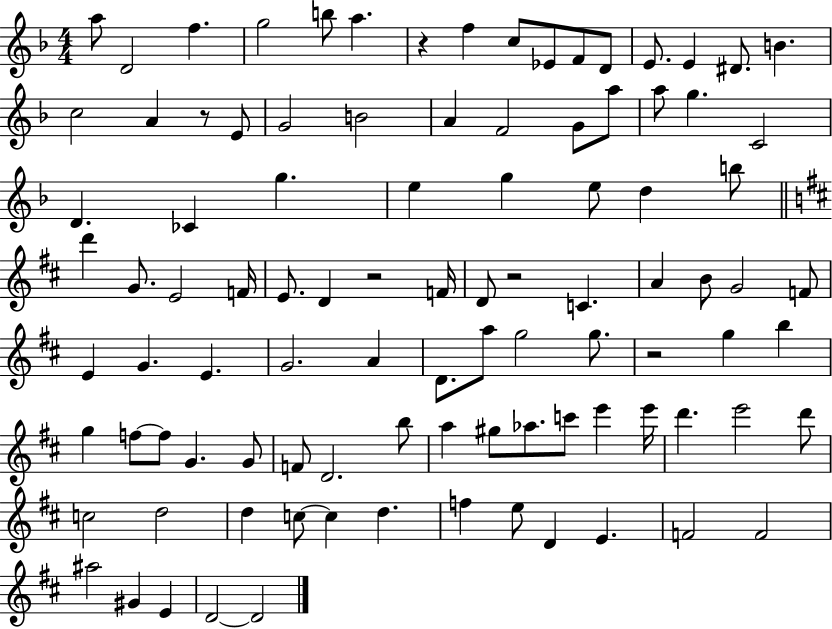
{
  \clef treble
  \numericTimeSignature
  \time 4/4
  \key f \major
  a''8 d'2 f''4. | g''2 b''8 a''4. | r4 f''4 c''8 ees'8 f'8 d'8 | e'8. e'4 dis'8. b'4. | \break c''2 a'4 r8 e'8 | g'2 b'2 | a'4 f'2 g'8 a''8 | a''8 g''4. c'2 | \break d'4. ces'4 g''4. | e''4 g''4 e''8 d''4 b''8 | \bar "||" \break \key d \major d'''4 g'8. e'2 f'16 | e'8. d'4 r2 f'16 | d'8 r2 c'4. | a'4 b'8 g'2 f'8 | \break e'4 g'4. e'4. | g'2. a'4 | d'8. a''8 g''2 g''8. | r2 g''4 b''4 | \break g''4 f''8~ f''8 g'4. g'8 | f'8 d'2. b''8 | a''4 gis''8 aes''8. c'''8 e'''4 e'''16 | d'''4. e'''2 d'''8 | \break c''2 d''2 | d''4 c''8~ c''4 d''4. | f''4 e''8 d'4 e'4. | f'2 f'2 | \break ais''2 gis'4 e'4 | d'2~ d'2 | \bar "|."
}